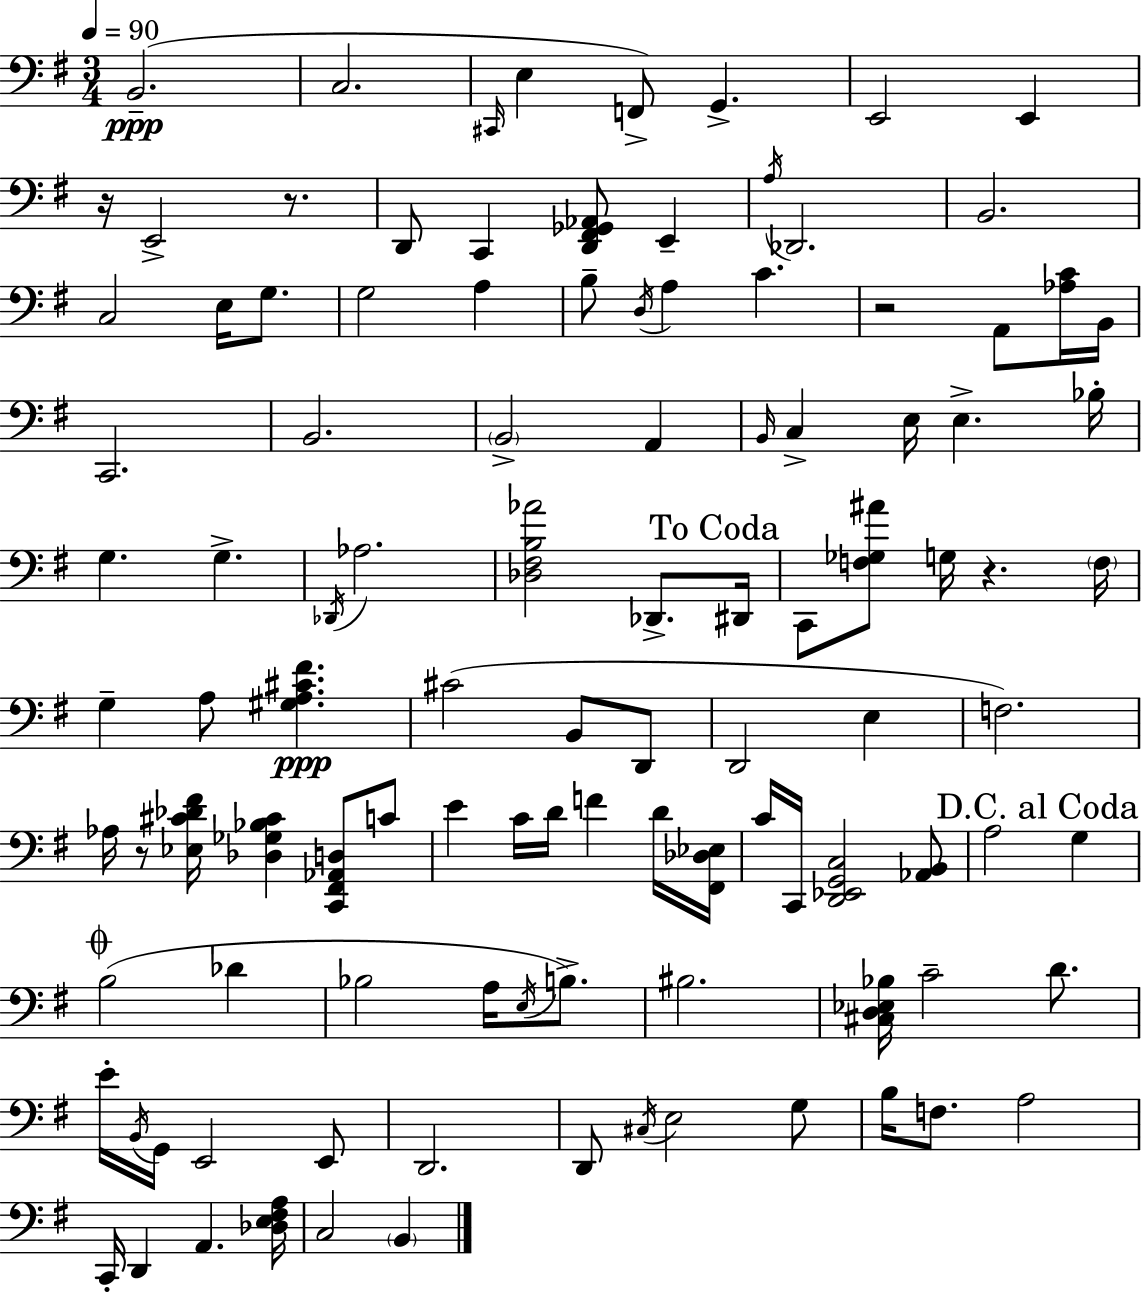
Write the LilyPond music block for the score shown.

{
  \clef bass
  \numericTimeSignature
  \time 3/4
  \key g \major
  \tempo 4 = 90
  b,2.--(\ppp | c2. | \grace { cis,16 } e4 f,8->) g,4.-> | e,2 e,4 | \break r16 e,2-> r8. | d,8 c,4 <d, fis, ges, aes,>8 e,4-- | \acciaccatura { a16 } des,2. | b,2. | \break c2 e16 g8. | g2 a4 | b8-- \acciaccatura { d16 } a4 c'4. | r2 a,8 <aes c'>16 b,16 | \break c,2. | b,2. | \parenthesize b,2-> a,4 | \grace { b,16 } c4-> e16 e4.-> bes16-. | \break g4. g4.-> | \acciaccatura { des,16 } aes2. | <des fis b aes'>2 des,8.-> dis,16 | \once \override Score.RehearsalMark.break-visibility = #begin-of-line-invisible \once \override Score.RehearsalMark.self-alignment-X = #RIGHT \mark "To Coda" c,8 <f ges ais'>8 g16 r4. \parenthesize f16 | \break g4-- a8 <gis a cis' fis'>4.\ppp | cis'2( b,8 d,8 | d,2 e4 | f2.) | \break aes16 r8 <ees cis' des' fis'>16 <des ges bes cis'>4 <c, fis, aes, d>8 c'8 | e'4 c'16 d'16 f'4 d'16 <fis, des ees>16 | c'16 c,16 <d, ees, g, c>2 <aes, b,>8 | a2 g4 | \break \once \override Score.RehearsalMark.break-visibility = #begin-of-line-invisible \once \override Score.RehearsalMark.self-alignment-X = #RIGHT \mark "D.C. al Coda" <>^\markup { \musicglyph "scripts.coda" } b2( des'4 | bes2 a16 \acciaccatura { e16 }) b8.-> | bis2. | <cis d ees bes>16 c'2-- d'8. | \break e'16-. \acciaccatura { b,16 } g,16 e,2 e,8 | d,2. | d,8 \acciaccatura { cis16 } e2 g8 | b16 f8. a2 | \break c,16-. d,4 a,4. <des e fis a>16 | c2 \parenthesize b,4 | \bar "|."
}